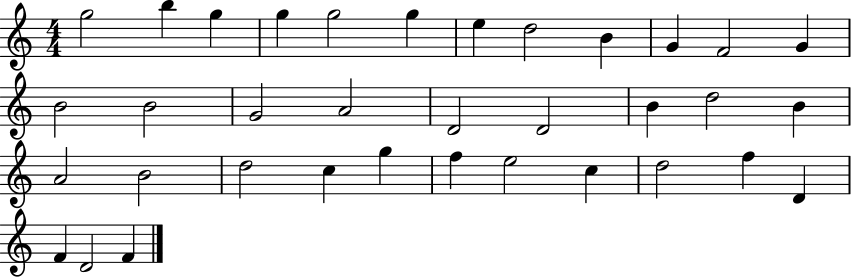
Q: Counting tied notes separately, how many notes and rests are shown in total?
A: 35